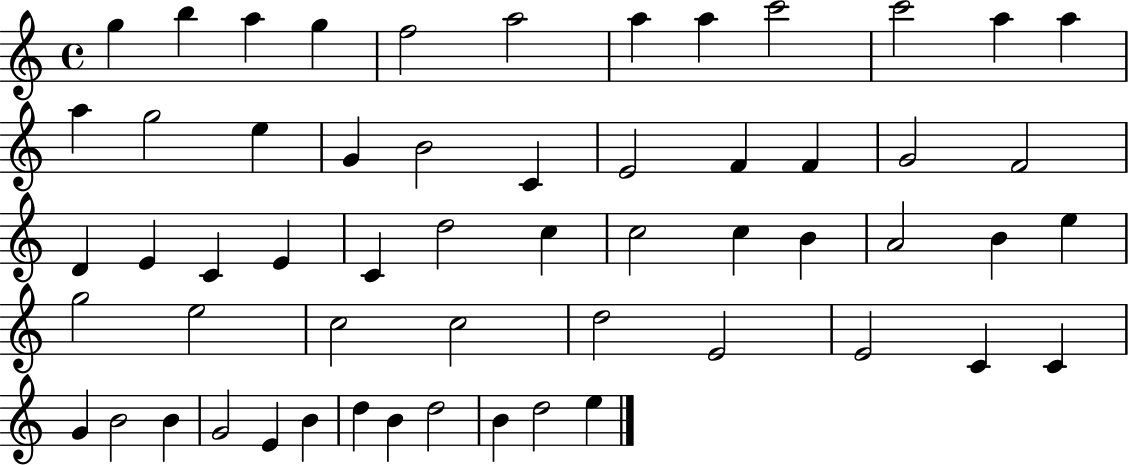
G5/q B5/q A5/q G5/q F5/h A5/h A5/q A5/q C6/h C6/h A5/q A5/q A5/q G5/h E5/q G4/q B4/h C4/q E4/h F4/q F4/q G4/h F4/h D4/q E4/q C4/q E4/q C4/q D5/h C5/q C5/h C5/q B4/q A4/h B4/q E5/q G5/h E5/h C5/h C5/h D5/h E4/h E4/h C4/q C4/q G4/q B4/h B4/q G4/h E4/q B4/q D5/q B4/q D5/h B4/q D5/h E5/q